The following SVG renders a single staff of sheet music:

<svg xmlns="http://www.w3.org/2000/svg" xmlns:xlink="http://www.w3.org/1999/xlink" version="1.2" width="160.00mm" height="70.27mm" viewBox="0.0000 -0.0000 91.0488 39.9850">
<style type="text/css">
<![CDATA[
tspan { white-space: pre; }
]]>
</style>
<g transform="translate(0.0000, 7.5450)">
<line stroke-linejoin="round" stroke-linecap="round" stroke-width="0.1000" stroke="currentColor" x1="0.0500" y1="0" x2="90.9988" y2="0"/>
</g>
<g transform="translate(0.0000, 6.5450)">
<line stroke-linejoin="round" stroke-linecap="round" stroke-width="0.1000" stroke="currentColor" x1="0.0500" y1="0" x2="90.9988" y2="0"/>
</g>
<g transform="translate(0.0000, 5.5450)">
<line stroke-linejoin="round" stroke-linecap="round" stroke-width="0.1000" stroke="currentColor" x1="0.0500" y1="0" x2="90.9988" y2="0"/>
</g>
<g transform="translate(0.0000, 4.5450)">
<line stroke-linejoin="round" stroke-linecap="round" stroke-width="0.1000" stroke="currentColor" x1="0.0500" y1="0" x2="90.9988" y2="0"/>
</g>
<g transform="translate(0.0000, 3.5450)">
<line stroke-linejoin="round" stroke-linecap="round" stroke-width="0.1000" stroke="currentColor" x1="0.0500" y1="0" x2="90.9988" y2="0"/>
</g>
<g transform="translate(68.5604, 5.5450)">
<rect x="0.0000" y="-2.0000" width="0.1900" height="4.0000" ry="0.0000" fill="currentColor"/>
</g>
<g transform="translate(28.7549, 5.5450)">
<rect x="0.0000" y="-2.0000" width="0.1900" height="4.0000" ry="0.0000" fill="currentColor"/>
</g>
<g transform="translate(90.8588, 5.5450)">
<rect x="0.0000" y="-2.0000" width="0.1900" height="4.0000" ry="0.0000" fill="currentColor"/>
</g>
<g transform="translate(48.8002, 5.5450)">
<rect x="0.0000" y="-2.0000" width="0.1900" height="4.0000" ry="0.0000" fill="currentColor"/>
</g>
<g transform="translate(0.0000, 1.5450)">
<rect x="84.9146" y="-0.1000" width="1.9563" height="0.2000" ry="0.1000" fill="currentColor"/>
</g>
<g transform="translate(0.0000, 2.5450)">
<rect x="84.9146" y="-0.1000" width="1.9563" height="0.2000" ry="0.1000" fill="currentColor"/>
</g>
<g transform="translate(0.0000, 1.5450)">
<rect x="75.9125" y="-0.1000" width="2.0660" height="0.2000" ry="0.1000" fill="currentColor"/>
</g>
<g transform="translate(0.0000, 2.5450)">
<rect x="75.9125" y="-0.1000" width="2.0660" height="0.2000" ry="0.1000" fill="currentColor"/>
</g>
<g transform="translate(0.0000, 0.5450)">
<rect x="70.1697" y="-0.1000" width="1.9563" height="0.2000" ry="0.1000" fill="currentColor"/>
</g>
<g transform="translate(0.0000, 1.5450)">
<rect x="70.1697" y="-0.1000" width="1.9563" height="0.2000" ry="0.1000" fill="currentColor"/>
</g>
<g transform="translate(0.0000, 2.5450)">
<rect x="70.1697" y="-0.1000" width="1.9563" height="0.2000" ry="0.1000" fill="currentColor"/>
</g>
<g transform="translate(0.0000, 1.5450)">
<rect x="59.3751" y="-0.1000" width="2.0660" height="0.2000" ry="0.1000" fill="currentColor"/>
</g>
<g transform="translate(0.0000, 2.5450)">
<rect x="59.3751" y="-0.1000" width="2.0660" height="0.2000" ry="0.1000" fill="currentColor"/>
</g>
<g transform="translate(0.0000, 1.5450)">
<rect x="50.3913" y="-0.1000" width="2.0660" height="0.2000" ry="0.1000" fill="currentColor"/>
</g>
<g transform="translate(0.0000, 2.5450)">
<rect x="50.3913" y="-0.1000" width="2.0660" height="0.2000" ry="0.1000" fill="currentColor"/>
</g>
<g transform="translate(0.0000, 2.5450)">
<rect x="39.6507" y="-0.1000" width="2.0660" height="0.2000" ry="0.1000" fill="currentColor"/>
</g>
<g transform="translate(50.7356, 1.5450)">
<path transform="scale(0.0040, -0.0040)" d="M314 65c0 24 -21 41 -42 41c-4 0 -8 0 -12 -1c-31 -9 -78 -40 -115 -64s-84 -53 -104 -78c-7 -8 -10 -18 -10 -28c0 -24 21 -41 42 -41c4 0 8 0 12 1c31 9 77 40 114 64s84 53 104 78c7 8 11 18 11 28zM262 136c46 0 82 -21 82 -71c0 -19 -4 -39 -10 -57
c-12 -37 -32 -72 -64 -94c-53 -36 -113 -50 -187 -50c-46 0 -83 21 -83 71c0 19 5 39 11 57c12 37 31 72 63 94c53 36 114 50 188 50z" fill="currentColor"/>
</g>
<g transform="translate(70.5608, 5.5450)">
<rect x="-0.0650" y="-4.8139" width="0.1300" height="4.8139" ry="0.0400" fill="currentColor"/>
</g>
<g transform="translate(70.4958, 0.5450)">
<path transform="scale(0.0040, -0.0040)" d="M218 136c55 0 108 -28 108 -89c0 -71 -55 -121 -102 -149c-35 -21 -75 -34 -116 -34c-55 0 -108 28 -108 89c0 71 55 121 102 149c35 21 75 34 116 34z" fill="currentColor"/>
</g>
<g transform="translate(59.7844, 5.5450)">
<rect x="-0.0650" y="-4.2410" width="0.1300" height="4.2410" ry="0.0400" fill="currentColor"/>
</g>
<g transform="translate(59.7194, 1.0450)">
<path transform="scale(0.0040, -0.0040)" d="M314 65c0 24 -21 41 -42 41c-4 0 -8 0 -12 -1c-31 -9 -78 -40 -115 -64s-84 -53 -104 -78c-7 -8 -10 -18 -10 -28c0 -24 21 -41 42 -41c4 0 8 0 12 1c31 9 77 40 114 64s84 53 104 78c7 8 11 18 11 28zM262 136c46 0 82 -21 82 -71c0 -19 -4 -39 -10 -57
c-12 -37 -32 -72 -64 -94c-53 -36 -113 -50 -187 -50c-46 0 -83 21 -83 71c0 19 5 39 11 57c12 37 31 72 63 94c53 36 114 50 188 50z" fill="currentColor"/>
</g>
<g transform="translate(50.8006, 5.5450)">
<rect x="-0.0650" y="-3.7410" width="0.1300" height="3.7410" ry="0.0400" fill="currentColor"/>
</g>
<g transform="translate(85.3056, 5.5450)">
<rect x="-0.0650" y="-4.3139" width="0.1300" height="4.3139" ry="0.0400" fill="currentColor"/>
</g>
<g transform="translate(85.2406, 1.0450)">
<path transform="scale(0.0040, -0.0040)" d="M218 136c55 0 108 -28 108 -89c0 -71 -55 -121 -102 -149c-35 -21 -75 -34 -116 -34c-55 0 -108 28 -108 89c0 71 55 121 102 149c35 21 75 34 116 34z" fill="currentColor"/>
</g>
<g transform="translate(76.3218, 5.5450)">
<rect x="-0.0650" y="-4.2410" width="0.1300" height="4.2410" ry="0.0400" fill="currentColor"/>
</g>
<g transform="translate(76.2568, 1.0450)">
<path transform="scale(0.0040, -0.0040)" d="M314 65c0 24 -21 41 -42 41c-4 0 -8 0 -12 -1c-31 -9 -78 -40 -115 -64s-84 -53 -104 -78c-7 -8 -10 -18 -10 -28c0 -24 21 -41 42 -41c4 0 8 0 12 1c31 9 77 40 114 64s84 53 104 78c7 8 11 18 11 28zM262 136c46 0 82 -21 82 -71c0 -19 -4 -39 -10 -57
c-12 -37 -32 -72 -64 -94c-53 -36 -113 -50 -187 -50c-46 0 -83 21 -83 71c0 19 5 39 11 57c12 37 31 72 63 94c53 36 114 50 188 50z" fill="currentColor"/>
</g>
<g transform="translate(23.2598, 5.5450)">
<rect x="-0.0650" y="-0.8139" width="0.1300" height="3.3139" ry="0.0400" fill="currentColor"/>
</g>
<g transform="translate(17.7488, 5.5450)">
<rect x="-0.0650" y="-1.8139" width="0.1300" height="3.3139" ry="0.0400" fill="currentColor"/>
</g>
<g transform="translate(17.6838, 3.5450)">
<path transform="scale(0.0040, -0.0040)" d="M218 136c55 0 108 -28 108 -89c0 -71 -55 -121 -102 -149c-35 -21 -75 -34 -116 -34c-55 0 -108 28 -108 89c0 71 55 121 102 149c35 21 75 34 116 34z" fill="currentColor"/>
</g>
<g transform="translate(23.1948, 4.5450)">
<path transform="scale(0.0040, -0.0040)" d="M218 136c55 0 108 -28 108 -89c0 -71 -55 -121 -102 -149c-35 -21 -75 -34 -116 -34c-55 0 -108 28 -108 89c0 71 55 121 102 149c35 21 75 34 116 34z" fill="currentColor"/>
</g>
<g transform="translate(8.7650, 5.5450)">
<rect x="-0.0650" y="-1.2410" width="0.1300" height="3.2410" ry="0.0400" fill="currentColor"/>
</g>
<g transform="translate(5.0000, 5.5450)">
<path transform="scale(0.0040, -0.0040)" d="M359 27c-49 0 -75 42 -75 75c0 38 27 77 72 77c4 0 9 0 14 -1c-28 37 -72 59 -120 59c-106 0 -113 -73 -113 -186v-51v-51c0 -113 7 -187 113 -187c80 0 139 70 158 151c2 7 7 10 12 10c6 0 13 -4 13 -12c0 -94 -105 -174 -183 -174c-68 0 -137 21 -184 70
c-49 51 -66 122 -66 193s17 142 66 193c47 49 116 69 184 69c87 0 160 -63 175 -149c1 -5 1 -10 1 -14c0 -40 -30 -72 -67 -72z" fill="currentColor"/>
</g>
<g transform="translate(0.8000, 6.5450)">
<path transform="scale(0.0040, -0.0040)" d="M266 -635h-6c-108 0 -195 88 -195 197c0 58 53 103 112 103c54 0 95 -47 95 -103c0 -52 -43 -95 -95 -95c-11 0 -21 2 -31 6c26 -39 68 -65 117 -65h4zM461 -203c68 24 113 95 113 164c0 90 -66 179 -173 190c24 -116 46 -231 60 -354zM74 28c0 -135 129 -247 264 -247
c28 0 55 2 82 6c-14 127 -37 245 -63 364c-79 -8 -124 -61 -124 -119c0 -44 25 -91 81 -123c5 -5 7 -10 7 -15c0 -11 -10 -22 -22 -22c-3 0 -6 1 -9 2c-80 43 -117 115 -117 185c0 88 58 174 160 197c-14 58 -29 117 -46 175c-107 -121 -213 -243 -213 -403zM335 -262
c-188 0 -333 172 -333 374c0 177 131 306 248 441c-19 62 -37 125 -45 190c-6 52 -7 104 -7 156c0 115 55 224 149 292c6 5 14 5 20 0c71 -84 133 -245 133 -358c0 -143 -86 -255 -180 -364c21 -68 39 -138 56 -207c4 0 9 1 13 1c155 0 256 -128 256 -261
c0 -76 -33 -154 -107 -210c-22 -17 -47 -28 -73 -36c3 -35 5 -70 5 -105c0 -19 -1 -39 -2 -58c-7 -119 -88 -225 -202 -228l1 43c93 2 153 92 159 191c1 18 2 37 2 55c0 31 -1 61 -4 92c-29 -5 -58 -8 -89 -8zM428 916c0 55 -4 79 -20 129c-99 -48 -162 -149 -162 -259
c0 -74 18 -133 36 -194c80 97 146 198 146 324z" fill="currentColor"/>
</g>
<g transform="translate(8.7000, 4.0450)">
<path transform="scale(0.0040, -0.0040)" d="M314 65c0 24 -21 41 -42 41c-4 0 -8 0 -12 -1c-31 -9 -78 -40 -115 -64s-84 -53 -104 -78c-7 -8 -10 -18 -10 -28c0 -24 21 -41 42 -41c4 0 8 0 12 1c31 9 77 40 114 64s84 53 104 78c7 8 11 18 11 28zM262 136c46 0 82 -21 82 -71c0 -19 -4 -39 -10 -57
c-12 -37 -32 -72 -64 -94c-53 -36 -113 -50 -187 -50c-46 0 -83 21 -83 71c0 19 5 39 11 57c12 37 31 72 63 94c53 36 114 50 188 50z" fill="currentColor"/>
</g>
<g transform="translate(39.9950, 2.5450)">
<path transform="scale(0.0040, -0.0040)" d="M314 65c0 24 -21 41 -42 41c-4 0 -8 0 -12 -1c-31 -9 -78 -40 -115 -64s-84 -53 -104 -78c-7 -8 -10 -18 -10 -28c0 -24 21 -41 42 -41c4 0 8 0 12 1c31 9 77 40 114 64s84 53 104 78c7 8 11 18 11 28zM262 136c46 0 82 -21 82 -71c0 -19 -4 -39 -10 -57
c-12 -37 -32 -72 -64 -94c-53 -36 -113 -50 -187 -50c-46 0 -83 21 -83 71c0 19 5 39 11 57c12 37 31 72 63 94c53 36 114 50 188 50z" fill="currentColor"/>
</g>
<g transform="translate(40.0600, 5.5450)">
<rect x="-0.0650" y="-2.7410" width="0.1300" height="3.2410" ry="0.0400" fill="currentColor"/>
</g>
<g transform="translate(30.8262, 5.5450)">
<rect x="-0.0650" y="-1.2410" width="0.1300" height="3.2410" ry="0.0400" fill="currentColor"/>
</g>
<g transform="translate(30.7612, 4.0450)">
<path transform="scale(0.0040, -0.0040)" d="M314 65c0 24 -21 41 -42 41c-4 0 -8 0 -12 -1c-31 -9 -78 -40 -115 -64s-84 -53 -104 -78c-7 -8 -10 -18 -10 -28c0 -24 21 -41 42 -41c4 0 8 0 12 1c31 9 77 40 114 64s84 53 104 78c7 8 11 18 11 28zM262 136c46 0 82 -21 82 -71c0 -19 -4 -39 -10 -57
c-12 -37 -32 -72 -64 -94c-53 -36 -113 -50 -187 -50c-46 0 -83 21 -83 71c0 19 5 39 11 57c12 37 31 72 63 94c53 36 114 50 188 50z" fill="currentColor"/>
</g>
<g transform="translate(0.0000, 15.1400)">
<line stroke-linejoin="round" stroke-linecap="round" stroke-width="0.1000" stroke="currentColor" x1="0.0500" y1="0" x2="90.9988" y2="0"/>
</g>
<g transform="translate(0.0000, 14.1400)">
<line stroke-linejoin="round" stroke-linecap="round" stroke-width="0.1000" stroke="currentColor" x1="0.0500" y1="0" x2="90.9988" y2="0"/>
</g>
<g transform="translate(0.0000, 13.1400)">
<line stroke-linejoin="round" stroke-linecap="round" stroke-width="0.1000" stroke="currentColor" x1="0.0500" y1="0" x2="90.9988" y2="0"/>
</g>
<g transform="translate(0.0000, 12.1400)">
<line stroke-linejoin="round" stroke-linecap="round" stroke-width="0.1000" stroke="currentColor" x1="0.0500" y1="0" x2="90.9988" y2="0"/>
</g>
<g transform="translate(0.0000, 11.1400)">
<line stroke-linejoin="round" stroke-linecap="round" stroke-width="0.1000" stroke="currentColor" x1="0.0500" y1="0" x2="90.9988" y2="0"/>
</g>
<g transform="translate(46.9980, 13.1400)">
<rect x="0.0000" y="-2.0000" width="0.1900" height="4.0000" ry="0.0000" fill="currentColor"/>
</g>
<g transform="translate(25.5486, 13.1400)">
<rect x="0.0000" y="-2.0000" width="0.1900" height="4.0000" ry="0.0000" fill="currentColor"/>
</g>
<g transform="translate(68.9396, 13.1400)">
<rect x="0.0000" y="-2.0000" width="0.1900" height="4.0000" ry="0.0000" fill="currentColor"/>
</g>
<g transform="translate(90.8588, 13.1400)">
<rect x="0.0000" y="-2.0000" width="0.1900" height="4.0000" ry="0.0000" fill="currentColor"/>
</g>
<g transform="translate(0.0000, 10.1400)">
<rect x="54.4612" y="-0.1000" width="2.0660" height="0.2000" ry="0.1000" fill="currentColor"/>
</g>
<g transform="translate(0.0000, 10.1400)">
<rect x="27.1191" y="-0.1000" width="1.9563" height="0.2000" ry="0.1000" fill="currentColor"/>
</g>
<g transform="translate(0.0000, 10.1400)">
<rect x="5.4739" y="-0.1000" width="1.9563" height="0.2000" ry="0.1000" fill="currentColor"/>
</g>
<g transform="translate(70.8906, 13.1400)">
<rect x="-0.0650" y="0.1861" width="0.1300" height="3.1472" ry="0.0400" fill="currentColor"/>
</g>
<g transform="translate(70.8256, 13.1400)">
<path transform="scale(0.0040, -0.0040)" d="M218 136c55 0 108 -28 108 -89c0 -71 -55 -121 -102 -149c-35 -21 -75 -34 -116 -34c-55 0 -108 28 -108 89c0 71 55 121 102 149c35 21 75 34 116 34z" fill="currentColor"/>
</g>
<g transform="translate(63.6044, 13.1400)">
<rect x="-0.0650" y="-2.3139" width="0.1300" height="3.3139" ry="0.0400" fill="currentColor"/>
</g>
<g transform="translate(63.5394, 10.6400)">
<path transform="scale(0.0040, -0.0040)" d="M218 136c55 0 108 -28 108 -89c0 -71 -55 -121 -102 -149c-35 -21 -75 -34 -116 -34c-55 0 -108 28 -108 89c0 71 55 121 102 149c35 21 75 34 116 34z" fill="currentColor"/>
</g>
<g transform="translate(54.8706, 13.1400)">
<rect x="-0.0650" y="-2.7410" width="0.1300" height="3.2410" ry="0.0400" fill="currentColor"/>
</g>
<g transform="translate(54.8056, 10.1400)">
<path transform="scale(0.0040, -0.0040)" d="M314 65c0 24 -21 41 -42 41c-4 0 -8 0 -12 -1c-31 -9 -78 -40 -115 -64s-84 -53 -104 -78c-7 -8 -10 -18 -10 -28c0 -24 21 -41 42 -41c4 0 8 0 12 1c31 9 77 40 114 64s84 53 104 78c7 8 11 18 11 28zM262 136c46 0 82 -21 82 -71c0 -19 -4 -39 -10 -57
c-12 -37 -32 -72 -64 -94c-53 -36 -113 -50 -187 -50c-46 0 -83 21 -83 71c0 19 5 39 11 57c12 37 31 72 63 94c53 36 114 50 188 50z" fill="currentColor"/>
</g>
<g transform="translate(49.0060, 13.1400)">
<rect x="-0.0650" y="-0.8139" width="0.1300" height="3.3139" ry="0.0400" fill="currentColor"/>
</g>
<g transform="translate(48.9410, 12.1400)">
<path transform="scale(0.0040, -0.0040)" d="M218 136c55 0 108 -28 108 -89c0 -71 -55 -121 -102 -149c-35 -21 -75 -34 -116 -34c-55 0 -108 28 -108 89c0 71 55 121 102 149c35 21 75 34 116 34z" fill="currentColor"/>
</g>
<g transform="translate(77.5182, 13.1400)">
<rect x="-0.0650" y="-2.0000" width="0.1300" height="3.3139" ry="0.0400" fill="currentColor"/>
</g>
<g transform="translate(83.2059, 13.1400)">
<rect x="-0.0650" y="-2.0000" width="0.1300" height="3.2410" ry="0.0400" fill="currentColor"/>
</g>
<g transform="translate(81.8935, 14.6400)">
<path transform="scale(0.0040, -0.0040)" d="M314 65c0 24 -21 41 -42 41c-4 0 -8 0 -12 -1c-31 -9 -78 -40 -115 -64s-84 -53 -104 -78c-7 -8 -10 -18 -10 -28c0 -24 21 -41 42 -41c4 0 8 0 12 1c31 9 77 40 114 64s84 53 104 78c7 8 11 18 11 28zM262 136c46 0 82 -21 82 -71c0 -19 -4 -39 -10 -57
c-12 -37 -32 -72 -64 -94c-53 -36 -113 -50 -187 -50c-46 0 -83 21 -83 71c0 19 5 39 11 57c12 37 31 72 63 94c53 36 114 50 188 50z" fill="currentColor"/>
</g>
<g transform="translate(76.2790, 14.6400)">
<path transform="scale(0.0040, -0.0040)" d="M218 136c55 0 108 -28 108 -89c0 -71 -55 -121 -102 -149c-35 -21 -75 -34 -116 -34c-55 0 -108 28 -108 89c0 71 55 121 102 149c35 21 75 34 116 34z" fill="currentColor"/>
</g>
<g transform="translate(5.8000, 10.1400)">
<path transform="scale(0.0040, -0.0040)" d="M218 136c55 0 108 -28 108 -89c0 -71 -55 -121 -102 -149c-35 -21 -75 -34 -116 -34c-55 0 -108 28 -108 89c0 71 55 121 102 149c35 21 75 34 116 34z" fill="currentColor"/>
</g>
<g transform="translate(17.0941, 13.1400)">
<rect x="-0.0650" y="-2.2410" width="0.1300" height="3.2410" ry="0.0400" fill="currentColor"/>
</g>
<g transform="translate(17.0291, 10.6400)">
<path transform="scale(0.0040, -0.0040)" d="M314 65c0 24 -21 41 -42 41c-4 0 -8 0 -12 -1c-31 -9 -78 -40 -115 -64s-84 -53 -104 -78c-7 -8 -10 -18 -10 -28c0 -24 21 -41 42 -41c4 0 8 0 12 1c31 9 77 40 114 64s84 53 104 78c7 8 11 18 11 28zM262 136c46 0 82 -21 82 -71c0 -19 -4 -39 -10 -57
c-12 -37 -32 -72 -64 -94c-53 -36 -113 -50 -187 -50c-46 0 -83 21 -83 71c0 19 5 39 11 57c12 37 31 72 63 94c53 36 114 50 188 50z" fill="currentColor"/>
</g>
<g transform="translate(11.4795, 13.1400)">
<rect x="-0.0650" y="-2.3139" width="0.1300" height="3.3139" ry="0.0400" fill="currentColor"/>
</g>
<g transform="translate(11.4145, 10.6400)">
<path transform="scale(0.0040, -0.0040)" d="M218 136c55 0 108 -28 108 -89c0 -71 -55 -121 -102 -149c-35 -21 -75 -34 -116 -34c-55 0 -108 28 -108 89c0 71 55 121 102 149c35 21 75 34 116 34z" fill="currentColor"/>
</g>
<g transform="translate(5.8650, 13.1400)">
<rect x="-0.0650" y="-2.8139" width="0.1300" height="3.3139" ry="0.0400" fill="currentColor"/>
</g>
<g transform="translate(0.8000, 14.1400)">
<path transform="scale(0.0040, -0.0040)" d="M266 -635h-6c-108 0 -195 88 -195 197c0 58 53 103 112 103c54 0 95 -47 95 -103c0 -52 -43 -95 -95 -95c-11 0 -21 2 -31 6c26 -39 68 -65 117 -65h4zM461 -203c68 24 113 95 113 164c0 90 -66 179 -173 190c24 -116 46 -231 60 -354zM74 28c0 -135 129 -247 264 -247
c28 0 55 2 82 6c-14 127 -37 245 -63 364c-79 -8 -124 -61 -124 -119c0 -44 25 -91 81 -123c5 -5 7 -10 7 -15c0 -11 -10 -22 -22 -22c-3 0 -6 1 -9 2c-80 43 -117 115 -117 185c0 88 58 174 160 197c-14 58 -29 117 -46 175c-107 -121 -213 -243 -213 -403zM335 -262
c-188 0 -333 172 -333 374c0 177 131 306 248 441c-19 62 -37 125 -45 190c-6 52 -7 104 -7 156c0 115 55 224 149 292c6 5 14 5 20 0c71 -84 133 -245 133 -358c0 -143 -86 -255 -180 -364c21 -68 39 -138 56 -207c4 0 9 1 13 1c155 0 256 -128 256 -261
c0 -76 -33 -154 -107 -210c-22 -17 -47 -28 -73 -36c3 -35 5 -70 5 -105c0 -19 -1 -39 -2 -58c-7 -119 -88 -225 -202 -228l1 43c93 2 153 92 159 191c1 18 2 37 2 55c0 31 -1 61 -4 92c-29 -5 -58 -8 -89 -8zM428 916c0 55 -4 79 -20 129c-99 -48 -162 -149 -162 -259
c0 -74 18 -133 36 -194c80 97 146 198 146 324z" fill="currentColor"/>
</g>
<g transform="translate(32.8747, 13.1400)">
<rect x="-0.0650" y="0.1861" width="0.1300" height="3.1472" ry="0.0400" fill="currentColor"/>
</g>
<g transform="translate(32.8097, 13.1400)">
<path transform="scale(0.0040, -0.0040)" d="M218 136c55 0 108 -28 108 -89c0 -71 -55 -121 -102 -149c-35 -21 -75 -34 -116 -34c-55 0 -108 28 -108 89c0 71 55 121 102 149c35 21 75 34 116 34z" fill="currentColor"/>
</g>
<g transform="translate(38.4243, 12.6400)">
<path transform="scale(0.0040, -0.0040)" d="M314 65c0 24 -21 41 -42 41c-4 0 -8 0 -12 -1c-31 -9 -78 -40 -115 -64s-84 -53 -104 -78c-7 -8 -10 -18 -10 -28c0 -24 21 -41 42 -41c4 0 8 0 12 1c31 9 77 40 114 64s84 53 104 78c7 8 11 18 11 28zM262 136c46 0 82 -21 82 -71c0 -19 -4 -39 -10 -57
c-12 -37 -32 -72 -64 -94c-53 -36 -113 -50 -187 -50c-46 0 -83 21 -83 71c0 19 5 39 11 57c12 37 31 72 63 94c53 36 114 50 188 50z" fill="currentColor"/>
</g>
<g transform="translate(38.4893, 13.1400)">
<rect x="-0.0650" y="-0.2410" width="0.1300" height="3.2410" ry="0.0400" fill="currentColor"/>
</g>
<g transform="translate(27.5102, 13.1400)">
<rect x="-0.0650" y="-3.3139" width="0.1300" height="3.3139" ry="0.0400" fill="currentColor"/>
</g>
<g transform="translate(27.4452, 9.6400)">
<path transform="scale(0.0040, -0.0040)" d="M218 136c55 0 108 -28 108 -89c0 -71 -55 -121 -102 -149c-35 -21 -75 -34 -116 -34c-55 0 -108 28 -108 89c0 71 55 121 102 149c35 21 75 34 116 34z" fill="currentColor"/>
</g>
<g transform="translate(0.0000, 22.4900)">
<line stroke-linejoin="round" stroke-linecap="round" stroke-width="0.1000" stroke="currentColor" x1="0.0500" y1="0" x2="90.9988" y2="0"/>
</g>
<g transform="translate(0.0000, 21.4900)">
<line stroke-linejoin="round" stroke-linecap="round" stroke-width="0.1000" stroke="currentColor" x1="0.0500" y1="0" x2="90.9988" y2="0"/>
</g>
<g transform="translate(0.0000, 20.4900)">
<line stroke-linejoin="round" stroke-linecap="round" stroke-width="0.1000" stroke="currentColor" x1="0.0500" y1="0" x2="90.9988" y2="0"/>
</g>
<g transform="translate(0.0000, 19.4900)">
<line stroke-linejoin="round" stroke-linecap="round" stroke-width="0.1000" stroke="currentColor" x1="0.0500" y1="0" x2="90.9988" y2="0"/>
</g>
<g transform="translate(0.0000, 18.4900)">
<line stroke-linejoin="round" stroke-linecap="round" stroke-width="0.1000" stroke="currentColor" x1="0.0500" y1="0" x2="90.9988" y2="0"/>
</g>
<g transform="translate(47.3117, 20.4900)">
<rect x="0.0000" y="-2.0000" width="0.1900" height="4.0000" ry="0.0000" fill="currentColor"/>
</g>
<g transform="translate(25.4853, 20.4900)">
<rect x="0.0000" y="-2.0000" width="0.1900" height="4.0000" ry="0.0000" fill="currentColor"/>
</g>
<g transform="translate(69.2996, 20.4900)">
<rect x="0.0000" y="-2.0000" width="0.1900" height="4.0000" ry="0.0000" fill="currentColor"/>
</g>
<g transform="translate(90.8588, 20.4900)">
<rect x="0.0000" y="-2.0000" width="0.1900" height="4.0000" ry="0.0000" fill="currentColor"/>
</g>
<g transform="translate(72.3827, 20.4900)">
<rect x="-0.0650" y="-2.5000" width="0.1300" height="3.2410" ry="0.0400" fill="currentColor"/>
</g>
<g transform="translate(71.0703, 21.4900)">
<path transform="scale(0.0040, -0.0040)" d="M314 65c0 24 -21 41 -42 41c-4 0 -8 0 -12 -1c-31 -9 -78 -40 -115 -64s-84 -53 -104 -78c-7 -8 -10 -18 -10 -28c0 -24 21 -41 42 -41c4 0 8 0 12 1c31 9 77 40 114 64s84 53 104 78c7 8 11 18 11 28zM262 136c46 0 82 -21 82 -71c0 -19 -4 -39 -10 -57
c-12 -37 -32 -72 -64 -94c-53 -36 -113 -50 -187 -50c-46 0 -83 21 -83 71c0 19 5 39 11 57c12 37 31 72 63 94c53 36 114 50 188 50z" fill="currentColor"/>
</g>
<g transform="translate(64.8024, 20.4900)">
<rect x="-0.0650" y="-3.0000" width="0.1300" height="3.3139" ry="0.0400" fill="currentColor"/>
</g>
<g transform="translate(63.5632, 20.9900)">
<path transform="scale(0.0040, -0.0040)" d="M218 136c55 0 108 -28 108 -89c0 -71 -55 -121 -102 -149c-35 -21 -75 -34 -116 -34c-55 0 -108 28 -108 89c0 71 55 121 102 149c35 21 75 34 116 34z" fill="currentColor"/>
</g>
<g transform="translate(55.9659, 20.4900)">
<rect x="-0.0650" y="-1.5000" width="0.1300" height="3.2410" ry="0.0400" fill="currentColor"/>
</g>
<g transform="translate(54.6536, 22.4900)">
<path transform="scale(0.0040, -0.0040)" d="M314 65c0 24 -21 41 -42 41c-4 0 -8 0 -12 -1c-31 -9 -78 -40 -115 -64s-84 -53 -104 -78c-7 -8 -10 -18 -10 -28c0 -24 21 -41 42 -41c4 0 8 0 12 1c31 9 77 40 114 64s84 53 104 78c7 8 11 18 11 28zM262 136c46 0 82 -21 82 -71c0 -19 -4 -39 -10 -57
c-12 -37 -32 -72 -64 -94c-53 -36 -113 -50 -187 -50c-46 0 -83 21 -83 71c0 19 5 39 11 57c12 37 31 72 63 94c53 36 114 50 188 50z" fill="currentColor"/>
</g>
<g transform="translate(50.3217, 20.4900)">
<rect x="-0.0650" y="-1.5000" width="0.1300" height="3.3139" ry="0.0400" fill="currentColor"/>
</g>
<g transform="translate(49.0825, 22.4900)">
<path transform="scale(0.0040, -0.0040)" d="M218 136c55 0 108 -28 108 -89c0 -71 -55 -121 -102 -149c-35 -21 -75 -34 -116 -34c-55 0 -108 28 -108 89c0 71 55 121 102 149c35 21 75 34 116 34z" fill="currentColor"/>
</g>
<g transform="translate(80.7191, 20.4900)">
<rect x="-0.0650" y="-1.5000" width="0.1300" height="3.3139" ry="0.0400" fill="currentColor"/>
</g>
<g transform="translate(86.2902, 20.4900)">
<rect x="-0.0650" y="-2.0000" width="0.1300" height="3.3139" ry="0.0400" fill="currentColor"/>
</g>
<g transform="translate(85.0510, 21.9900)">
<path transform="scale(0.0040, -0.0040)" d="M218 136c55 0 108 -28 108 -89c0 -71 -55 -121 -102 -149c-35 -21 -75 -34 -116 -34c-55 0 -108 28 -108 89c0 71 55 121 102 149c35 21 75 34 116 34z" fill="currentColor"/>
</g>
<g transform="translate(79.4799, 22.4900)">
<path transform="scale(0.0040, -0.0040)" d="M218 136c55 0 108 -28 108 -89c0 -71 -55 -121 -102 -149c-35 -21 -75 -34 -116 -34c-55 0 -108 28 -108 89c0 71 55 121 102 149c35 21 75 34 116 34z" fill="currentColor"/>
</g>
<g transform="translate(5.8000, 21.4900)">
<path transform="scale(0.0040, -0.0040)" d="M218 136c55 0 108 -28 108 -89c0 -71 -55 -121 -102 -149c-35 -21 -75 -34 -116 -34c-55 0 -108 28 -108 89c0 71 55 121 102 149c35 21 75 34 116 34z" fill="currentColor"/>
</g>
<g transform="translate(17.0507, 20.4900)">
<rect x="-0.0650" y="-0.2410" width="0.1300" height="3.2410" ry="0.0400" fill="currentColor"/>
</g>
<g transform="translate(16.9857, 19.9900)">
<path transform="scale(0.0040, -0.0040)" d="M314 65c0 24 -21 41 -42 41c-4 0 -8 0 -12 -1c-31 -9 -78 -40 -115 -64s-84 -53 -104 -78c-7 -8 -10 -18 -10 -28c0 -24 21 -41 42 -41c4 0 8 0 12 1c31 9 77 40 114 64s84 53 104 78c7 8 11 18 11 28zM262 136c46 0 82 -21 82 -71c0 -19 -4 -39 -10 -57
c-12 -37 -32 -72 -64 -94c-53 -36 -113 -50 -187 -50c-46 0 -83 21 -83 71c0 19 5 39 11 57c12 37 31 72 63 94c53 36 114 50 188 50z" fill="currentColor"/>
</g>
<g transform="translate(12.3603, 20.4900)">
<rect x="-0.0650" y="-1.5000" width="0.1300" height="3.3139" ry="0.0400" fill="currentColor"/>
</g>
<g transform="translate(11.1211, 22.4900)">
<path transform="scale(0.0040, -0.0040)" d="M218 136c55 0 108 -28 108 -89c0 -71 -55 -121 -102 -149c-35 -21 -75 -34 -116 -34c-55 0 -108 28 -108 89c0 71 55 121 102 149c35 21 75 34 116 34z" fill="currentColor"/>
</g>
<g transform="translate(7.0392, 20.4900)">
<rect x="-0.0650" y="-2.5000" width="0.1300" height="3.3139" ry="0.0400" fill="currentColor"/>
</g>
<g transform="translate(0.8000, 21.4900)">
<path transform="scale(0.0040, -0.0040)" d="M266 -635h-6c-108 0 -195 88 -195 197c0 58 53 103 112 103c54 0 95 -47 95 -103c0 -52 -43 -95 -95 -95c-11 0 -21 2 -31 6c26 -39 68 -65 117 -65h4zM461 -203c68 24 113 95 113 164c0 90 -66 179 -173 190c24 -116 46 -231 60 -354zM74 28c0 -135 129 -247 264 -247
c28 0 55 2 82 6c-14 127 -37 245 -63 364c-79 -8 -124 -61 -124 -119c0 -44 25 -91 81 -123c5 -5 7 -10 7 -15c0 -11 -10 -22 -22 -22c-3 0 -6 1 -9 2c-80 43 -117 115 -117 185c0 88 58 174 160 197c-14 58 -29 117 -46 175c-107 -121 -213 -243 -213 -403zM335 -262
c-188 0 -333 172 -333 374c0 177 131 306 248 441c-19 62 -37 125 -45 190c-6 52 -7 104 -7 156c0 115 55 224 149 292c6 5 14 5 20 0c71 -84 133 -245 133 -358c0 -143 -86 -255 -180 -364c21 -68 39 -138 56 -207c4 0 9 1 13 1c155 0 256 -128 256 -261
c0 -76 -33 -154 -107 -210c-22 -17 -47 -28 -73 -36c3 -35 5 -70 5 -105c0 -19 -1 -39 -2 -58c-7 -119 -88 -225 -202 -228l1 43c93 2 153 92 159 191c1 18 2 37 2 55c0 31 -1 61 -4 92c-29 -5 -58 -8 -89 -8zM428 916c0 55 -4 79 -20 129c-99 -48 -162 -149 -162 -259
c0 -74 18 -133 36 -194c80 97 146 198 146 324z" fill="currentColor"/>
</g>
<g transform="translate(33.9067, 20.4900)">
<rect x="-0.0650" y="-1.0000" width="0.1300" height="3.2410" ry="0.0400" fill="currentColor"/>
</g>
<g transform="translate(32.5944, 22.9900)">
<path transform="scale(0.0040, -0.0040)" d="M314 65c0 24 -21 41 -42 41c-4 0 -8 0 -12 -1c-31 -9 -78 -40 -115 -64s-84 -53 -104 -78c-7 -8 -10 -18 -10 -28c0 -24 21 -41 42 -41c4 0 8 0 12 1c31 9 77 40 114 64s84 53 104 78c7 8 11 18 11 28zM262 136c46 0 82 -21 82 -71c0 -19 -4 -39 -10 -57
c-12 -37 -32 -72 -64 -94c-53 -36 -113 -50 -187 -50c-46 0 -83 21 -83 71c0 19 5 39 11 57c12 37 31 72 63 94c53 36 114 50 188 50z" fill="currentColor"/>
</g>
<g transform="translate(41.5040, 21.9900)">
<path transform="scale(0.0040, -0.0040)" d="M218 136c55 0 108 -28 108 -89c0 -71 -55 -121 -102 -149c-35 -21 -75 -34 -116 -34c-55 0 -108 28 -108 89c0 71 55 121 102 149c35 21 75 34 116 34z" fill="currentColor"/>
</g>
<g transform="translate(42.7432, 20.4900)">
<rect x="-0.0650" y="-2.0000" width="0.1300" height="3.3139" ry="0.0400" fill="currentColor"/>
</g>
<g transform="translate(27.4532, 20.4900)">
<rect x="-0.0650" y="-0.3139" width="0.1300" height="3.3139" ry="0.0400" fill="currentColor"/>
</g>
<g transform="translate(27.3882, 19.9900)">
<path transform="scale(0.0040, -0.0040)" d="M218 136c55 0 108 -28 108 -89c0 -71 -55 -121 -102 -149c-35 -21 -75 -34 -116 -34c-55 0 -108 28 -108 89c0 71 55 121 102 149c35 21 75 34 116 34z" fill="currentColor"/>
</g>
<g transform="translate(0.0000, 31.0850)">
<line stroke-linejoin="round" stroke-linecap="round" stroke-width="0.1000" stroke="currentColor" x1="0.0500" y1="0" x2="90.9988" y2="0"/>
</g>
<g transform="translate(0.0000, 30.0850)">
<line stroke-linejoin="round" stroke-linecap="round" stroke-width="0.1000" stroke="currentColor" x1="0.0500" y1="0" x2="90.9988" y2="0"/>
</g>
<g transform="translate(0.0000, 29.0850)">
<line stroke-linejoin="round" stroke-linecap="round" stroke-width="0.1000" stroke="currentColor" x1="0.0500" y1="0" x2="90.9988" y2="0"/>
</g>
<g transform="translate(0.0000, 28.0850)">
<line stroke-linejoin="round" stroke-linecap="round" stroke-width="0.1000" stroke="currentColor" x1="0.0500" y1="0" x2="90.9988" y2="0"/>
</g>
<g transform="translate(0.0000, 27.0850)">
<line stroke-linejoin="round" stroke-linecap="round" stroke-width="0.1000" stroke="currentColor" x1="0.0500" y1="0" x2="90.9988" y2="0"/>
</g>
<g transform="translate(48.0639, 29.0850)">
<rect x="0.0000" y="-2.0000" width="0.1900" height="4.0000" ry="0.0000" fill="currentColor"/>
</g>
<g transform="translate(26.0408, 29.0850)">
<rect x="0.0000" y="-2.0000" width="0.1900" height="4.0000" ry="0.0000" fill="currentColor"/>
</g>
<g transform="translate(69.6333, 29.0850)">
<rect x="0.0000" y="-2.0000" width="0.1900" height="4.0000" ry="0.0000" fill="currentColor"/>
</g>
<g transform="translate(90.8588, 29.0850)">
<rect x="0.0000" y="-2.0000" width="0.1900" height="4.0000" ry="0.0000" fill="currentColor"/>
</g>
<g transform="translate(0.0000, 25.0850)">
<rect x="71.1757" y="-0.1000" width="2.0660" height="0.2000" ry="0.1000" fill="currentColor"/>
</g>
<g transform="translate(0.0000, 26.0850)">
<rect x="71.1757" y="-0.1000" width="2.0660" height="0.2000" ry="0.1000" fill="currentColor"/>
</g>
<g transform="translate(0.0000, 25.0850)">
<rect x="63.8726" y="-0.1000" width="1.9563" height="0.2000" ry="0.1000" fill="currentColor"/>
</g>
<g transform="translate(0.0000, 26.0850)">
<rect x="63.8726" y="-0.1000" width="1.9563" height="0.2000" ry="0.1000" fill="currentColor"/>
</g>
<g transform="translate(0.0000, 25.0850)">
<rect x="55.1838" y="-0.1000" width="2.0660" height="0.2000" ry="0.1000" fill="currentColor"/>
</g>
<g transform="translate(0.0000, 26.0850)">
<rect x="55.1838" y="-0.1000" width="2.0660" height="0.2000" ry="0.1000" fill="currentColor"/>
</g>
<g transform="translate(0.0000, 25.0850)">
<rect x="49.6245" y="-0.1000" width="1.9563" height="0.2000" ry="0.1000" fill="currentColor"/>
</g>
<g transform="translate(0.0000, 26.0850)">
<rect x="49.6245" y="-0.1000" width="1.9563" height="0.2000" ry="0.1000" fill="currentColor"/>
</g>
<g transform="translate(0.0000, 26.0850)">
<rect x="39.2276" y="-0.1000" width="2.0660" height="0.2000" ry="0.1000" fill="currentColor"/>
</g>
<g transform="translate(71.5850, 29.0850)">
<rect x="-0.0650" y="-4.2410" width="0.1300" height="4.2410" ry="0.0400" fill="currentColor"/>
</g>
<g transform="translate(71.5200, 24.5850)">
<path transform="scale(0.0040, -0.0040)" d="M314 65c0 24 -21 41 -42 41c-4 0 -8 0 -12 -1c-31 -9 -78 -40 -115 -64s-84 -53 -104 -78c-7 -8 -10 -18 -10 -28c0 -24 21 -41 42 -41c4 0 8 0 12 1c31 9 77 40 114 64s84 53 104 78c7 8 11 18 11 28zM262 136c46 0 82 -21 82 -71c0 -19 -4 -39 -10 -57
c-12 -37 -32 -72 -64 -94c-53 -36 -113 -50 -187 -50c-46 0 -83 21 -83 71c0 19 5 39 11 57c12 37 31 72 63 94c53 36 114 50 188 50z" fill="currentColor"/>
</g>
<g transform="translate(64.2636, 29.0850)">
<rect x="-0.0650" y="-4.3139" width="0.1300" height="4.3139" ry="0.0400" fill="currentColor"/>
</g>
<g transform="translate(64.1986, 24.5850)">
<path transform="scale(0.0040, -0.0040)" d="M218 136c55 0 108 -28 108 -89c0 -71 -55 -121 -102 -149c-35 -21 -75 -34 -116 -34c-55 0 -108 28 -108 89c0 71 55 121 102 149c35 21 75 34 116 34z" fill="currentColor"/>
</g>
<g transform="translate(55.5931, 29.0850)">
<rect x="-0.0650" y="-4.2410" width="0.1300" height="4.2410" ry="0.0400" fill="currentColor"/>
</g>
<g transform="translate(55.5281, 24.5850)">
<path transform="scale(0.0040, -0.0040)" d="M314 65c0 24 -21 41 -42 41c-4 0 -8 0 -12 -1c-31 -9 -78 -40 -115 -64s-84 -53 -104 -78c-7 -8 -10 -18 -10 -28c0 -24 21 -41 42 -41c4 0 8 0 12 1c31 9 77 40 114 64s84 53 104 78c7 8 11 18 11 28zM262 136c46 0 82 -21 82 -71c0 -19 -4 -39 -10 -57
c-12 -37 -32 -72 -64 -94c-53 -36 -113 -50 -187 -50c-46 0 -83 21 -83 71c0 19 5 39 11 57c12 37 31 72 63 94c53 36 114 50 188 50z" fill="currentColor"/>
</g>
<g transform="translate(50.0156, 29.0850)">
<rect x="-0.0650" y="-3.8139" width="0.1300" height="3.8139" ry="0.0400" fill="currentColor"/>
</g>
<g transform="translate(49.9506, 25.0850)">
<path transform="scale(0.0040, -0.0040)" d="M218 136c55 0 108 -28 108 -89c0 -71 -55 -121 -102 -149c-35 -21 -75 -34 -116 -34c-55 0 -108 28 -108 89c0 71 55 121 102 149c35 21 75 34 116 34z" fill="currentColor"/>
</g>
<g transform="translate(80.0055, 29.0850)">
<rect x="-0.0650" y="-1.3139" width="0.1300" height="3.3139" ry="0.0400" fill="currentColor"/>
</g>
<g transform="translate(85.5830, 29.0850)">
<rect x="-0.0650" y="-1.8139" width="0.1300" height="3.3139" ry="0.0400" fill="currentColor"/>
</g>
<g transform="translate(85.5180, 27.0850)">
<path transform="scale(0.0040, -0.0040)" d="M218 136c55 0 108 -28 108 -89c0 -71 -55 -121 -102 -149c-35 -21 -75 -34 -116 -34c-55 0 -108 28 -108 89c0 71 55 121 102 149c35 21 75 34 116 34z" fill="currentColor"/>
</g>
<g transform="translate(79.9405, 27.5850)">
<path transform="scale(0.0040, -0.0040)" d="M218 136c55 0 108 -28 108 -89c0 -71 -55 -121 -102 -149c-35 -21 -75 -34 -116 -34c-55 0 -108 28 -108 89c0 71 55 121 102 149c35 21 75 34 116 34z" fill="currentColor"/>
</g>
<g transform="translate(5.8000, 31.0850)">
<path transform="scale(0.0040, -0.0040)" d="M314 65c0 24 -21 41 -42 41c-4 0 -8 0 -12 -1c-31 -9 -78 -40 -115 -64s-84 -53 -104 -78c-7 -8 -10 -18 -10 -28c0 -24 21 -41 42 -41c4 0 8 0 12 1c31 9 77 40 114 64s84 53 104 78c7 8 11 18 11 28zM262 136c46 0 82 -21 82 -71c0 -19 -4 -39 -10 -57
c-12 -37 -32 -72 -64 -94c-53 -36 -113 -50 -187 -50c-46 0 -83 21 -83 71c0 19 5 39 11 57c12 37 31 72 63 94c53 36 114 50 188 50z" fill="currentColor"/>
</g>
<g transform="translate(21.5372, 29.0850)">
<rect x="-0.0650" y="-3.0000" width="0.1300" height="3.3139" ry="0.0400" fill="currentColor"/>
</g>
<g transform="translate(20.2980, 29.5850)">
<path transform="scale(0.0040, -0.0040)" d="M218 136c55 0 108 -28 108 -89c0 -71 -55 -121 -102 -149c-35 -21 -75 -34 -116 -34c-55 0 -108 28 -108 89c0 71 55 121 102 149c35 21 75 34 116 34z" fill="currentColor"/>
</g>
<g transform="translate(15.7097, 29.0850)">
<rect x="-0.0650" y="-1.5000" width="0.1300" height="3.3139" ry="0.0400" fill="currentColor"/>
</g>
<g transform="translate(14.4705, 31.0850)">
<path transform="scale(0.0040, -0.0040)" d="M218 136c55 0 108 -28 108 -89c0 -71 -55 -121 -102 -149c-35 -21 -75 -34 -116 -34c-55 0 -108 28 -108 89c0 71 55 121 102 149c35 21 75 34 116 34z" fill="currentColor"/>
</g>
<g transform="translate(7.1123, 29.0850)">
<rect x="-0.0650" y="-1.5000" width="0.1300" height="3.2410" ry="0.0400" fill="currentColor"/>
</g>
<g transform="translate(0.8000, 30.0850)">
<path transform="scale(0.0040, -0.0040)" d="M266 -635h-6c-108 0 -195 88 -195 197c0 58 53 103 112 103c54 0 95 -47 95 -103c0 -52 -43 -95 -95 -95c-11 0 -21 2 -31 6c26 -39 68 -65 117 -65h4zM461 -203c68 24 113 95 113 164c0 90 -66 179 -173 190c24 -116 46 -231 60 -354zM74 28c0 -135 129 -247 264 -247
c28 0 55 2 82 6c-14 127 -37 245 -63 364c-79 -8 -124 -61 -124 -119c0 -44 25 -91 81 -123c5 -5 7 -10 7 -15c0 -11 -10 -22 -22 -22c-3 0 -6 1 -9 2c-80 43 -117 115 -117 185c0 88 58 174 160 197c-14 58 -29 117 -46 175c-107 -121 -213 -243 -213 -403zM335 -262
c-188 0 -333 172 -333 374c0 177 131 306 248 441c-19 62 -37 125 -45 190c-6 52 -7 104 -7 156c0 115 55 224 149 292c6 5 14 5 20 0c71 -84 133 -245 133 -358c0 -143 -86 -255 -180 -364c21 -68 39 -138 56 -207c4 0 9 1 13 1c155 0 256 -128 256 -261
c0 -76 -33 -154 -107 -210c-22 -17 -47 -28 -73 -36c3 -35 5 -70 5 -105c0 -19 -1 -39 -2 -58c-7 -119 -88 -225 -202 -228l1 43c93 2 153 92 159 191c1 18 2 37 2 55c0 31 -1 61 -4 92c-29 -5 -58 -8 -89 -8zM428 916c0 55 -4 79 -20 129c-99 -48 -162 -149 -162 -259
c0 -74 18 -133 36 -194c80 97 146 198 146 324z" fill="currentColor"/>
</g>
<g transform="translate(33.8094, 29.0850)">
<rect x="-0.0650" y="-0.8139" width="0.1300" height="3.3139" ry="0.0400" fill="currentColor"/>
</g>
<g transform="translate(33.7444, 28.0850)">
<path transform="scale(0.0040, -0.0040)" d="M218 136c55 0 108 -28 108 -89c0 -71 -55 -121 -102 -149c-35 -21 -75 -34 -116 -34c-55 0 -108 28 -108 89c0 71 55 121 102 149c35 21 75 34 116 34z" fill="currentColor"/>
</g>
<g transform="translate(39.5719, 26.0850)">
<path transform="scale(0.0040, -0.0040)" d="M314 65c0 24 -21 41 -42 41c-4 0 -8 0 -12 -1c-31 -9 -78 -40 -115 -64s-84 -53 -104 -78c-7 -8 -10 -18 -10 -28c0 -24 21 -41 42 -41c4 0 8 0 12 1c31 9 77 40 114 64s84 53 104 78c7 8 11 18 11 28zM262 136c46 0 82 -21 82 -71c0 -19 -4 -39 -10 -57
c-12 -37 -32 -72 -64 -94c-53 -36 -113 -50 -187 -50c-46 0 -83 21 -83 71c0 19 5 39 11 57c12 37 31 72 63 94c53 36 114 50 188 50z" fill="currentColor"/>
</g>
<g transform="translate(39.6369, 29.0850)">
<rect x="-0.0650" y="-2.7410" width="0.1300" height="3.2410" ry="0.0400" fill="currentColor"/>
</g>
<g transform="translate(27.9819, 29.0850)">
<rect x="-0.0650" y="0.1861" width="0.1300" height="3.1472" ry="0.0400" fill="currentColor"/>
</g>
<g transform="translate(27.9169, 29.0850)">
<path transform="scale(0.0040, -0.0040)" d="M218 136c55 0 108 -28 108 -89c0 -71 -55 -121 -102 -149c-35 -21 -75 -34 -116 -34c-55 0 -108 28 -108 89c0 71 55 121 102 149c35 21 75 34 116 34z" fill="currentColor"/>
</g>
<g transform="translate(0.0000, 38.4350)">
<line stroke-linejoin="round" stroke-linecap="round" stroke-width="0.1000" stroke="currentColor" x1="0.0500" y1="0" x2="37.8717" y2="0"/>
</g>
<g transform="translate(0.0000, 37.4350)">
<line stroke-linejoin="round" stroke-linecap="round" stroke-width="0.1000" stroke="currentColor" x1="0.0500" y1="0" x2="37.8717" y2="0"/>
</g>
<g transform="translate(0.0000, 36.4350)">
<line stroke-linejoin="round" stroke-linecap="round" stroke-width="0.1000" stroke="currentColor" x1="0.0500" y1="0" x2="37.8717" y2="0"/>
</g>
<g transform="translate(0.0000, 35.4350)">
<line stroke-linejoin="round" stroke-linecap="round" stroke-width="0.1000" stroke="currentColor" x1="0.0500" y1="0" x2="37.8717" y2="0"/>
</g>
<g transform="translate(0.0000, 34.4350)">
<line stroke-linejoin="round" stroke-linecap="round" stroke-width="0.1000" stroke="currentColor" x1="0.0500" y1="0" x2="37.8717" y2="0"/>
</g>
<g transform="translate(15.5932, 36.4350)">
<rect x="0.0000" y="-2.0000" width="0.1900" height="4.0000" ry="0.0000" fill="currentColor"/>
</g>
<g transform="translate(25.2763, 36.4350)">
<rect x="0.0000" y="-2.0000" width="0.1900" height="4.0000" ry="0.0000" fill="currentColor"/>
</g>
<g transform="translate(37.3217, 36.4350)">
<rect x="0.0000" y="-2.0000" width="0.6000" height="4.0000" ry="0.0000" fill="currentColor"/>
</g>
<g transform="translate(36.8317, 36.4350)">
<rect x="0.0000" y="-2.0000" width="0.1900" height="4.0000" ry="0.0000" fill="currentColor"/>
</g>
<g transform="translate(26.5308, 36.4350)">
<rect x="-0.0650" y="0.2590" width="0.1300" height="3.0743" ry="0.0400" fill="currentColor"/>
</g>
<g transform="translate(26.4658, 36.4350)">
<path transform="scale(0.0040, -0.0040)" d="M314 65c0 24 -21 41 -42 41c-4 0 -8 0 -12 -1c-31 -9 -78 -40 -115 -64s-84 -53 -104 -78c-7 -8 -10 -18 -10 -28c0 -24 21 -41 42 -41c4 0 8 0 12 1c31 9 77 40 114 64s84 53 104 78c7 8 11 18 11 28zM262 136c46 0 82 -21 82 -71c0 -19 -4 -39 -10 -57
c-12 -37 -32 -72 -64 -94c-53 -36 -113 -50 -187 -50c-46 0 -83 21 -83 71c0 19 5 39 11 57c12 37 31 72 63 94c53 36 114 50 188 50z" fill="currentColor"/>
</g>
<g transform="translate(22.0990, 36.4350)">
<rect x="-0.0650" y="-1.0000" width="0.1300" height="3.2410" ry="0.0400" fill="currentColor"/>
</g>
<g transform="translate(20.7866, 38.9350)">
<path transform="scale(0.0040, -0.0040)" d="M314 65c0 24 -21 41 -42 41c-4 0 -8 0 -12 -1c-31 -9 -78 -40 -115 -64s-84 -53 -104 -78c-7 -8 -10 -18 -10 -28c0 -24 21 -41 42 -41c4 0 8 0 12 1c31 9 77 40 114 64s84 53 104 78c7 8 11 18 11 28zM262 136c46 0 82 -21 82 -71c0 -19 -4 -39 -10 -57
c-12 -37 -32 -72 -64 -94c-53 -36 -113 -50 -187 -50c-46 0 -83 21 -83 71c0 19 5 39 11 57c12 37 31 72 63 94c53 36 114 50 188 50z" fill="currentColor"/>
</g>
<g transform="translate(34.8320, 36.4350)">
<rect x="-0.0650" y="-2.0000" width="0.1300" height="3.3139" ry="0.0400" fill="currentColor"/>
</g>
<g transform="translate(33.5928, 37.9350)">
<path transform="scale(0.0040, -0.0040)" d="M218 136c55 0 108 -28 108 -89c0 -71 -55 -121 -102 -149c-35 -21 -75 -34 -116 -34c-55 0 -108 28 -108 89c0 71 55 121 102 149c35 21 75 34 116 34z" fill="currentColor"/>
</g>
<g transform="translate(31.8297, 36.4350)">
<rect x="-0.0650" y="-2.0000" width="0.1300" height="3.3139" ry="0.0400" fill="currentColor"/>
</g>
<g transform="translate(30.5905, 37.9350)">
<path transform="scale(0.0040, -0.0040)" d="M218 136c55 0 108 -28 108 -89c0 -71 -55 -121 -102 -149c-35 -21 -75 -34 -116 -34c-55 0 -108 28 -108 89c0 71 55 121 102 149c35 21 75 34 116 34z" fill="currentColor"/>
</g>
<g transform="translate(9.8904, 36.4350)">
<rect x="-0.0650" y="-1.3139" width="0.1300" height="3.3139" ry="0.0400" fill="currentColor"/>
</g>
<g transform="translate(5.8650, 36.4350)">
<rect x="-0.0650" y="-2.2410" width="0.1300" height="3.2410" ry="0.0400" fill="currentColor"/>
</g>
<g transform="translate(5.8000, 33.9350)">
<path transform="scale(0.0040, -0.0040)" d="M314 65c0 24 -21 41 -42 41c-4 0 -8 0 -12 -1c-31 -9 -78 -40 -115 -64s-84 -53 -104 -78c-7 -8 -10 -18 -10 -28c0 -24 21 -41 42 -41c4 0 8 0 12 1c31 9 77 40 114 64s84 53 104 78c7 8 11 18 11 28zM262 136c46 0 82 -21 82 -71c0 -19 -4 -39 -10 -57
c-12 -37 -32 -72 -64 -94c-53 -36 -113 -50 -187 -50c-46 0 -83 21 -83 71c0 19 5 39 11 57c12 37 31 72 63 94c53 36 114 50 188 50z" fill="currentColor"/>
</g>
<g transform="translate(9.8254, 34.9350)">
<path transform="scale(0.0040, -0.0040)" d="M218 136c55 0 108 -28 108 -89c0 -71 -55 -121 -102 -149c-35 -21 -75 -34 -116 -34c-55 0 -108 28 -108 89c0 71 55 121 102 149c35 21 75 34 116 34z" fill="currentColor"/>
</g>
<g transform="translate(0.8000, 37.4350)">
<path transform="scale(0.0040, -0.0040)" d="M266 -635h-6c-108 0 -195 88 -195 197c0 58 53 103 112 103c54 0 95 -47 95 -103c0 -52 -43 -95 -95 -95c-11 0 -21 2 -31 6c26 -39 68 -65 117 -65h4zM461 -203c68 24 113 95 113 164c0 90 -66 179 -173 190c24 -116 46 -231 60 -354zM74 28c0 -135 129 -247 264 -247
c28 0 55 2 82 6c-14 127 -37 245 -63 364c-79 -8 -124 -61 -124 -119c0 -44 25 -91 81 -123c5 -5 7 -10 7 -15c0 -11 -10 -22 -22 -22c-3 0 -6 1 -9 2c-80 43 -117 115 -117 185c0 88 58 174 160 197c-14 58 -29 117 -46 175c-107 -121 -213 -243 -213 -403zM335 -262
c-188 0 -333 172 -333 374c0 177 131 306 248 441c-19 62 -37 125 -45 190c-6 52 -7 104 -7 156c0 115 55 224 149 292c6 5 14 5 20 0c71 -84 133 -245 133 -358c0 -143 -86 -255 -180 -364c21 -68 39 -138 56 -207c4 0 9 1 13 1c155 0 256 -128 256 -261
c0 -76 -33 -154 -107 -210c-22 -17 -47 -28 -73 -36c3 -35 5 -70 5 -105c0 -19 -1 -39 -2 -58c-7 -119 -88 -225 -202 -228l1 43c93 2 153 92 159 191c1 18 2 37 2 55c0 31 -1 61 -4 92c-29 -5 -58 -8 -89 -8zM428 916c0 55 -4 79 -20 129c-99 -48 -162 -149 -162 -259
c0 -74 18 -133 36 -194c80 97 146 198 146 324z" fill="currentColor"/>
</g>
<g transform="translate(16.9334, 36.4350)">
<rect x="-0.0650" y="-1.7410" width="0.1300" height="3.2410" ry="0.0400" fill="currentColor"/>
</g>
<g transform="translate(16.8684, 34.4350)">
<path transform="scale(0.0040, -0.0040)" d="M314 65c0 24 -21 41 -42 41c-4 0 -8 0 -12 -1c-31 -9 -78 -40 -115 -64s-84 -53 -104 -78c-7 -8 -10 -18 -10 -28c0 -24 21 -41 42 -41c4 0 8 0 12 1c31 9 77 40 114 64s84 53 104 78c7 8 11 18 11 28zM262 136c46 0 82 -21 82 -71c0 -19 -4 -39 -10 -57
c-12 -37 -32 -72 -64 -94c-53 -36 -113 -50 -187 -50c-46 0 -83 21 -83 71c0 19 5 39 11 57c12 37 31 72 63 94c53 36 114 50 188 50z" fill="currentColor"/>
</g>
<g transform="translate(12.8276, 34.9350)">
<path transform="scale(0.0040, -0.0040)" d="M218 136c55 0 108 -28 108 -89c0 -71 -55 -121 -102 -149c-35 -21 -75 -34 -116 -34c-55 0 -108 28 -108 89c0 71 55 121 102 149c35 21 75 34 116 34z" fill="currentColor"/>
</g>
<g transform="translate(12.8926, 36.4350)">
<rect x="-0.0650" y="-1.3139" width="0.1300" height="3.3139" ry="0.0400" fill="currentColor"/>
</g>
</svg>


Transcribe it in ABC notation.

X:1
T:
M:C
L:1/8
K:C
e4 f2 d2 | e4 a4 | c'4 d'4 | e'2 d'4 d'2 |
a2 g2 g4 | b2 B2 c4 | d2 a4 g2 | B2 F2 F4 |
G2 E2 c4 | c2 D4 F2 | E2 E4 A2 | G4 E2 F2 |
E4 E2 A2 | B2 d2 a4 | c'2 d'4 d'2 | d'4 e2 f2 |
g4 e2 e2 | f4 D4 | B4 F2 F2 |]